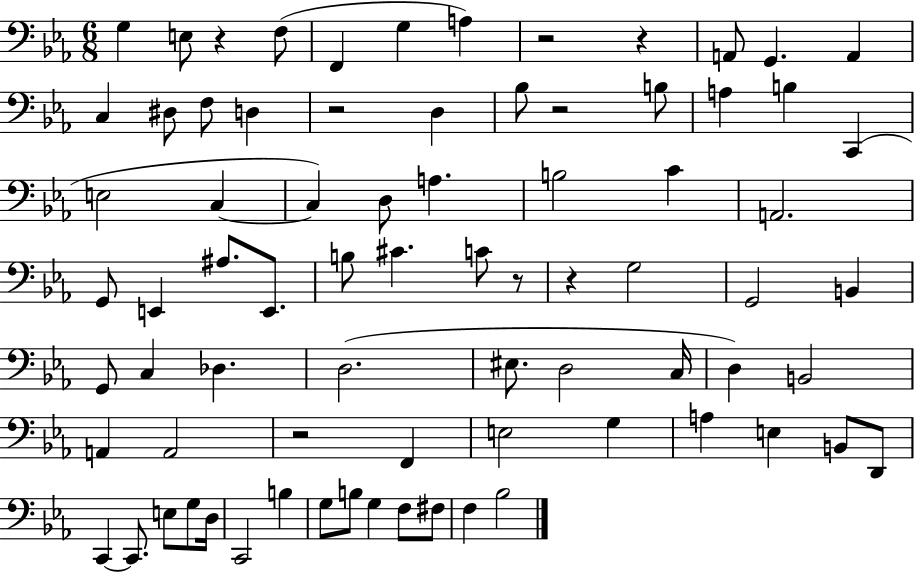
G3/q E3/e R/q F3/e F2/q G3/q A3/q R/h R/q A2/e G2/q. A2/q C3/q D#3/e F3/e D3/q R/h D3/q Bb3/e R/h B3/e A3/q B3/q C2/q E3/h C3/q C3/q D3/e A3/q. B3/h C4/q A2/h. G2/e E2/q A#3/e. E2/e. B3/e C#4/q. C4/e R/e R/q G3/h G2/h B2/q G2/e C3/q Db3/q. D3/h. E#3/e. D3/h C3/s D3/q B2/h A2/q A2/h R/h F2/q E3/h G3/q A3/q E3/q B2/e D2/e C2/q C2/e. E3/e G3/e D3/s C2/h B3/q G3/e B3/e G3/q F3/e F#3/e F3/q Bb3/h